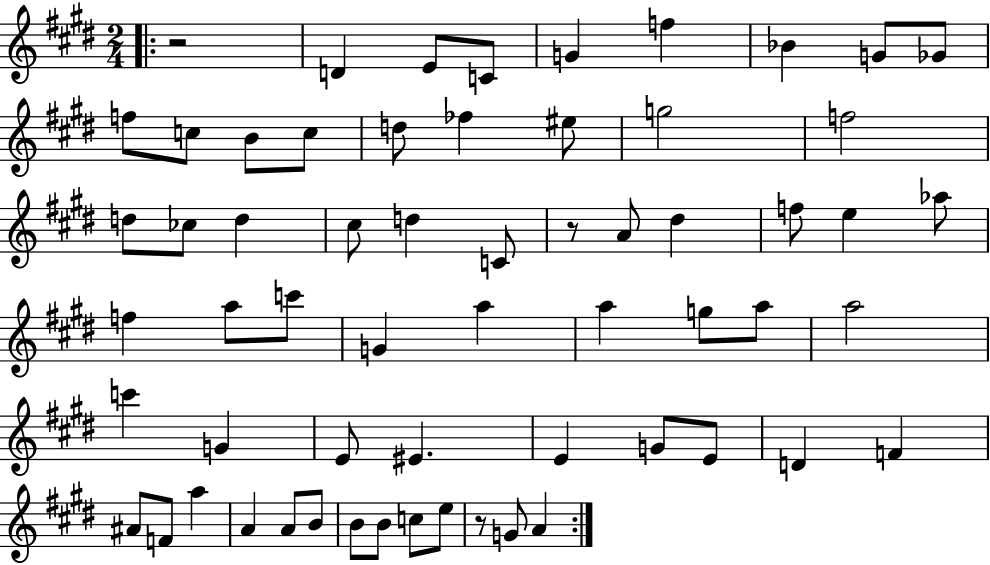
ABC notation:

X:1
T:
M:2/4
L:1/8
K:E
|: z4 | =D2 E =C | =G2 =f2 | _B2 =G _G |
=f =c B =c | =d _f2 ^e | =g4 | =f4 |
=d _c =d2 | c =d2 =C | z A d2 | =f e2 _a |
=f2 a =c' | =G2 a2 | a2 =g a | a4 |
=c'2 =G2 | E ^E3 | E2 =G E | =D2 =F2 |
^A =F =a2 | A2 A B | B B =c e | z =G A2 :|